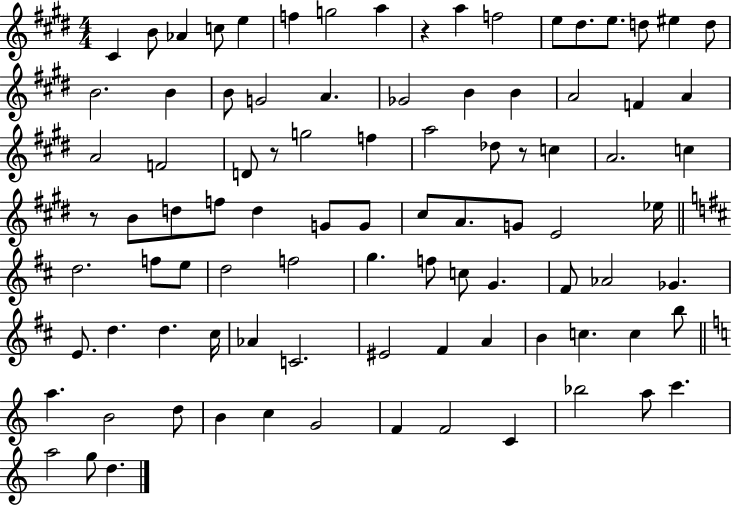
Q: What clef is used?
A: treble